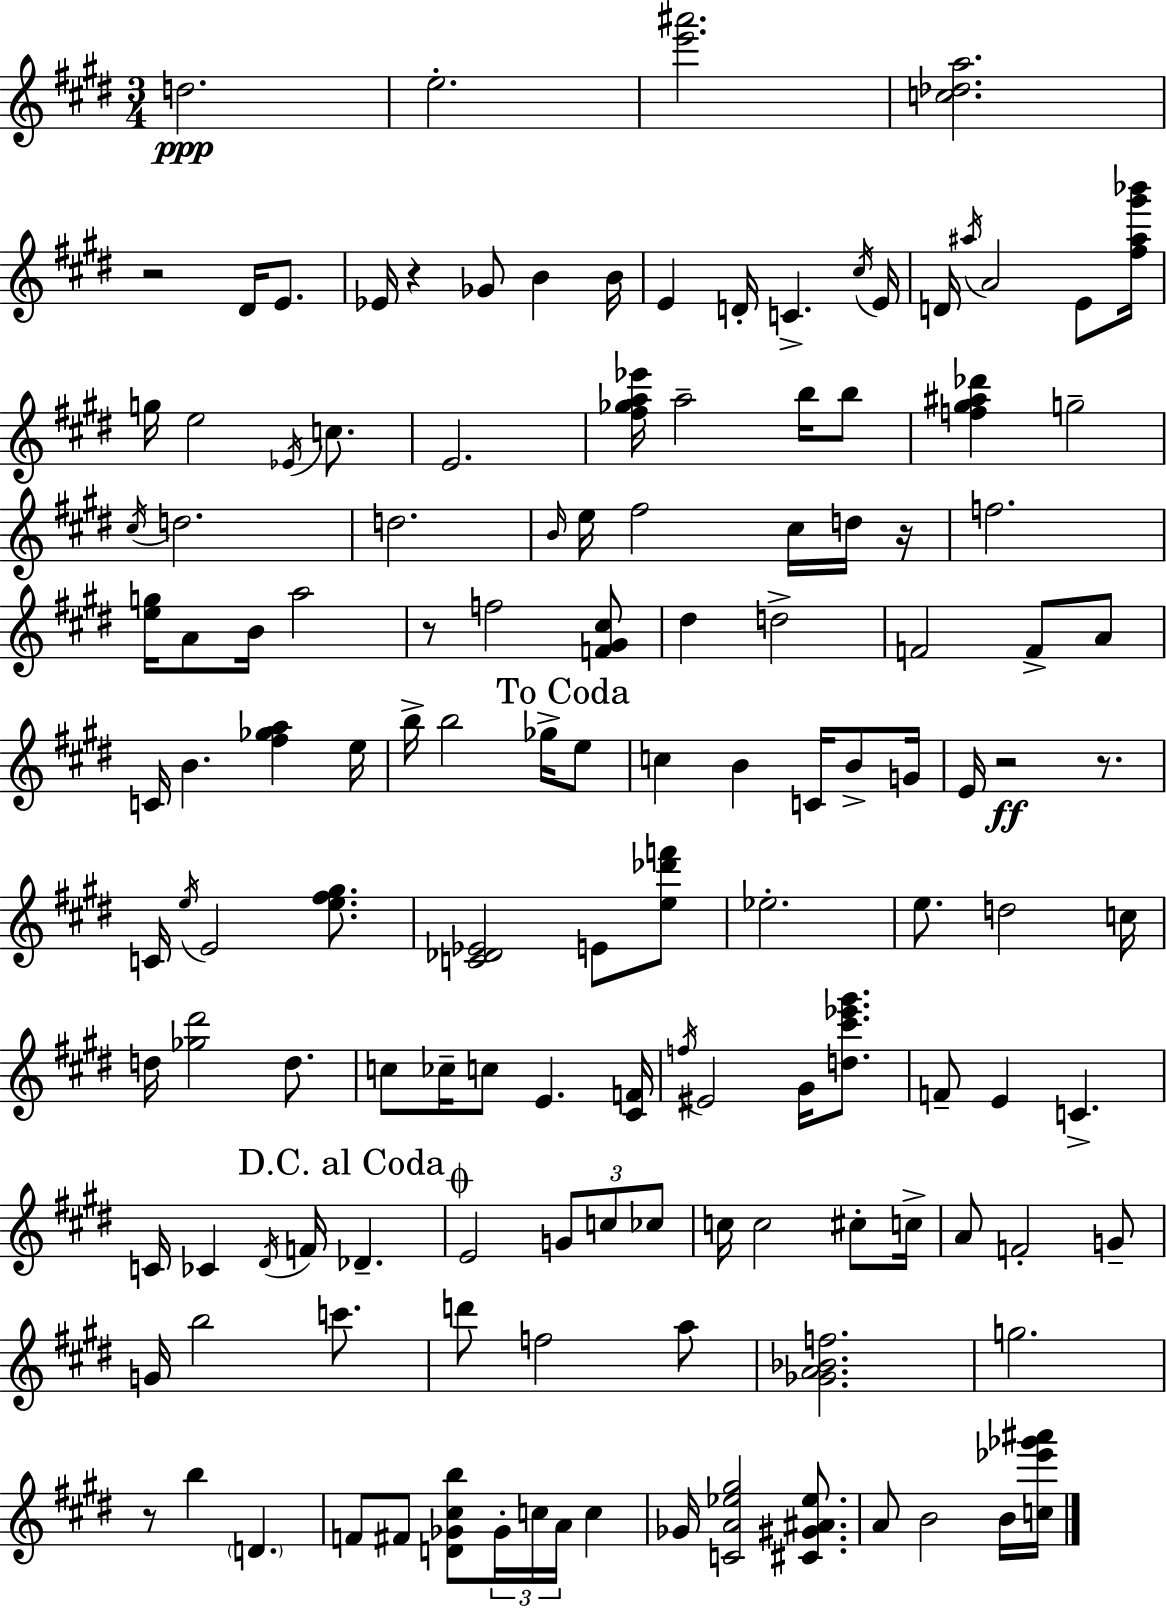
X:1
T:
M:3/4
L:1/8
K:E
!ppp!=d6 | .e6 | [e'^a']6 | [=c_da]6 |
z4 D/2 E3/2 | _E/2 z2 _G B2 B/2 | E2 .=D/2 !accent!=C3 {/^c/2} E/2 | =D/2 {/^a/2} =A4 E [f^ag'_b']/2 |
=g/2 e4 {/_E/2} =c3/2 | E6 | [f_ga_e']/2 !tenuto!a4 b/2 b | [=fg^a_d']2 !tenuto!=g4 |
{/c/2} =d6 | =d6 | {B/2} e/2 f4 c/2 =d/2 z/2 | =f6 |
[e=g]/2 A B/2 a4 | z =f4 [=FGc] | d2 !accent!=d4 | =F4 !accent!=F A |
=C/2 B3 [f_ga]2 e/2 | !accent!b/2 b4 !accent!_g/2 e "^To Coda"| =c2 B2 =C/2 !accent!B =G/2 | E/2 !ff!z4 z3/2 |
=C/2 {/e/2} E4 [efg]3/2 | [=C_D_E]4 =E [=e_d'=f'] | ._e6 | e3/2 =d4 =c/2 |
=d/2 [_g^d']4 =d3/2 | =c !tenuto!_c/2 =c E3 [^C=F]/2 | {/=f/2} ^E4 G/2 [=dc'_e'g']3/2 | !tenuto!=F E2 !accent!=C3 |
=C/2 _C2 {/D/2} =F/2 !tenuto!_D3 "^D.C. al Coda"| !coda!E4 (3=G =c _c | =c/2 =c4 .^c !accent!=c/2 | A .=F4 !tenuto!=G |
=G/2 b4 =c'3/2 | =d' =f4 a | [_GA_B=f]6 | =g6 |
z b2 =D3 | =F ^F [=D_Gcb] (3._G/2 =c/2 A/2 =c2 | _G/2 [=CA_e^g]4 [^C^G^A_e]3/2 | A B4 B/2 [=c_e'_g'^a']/2 |]